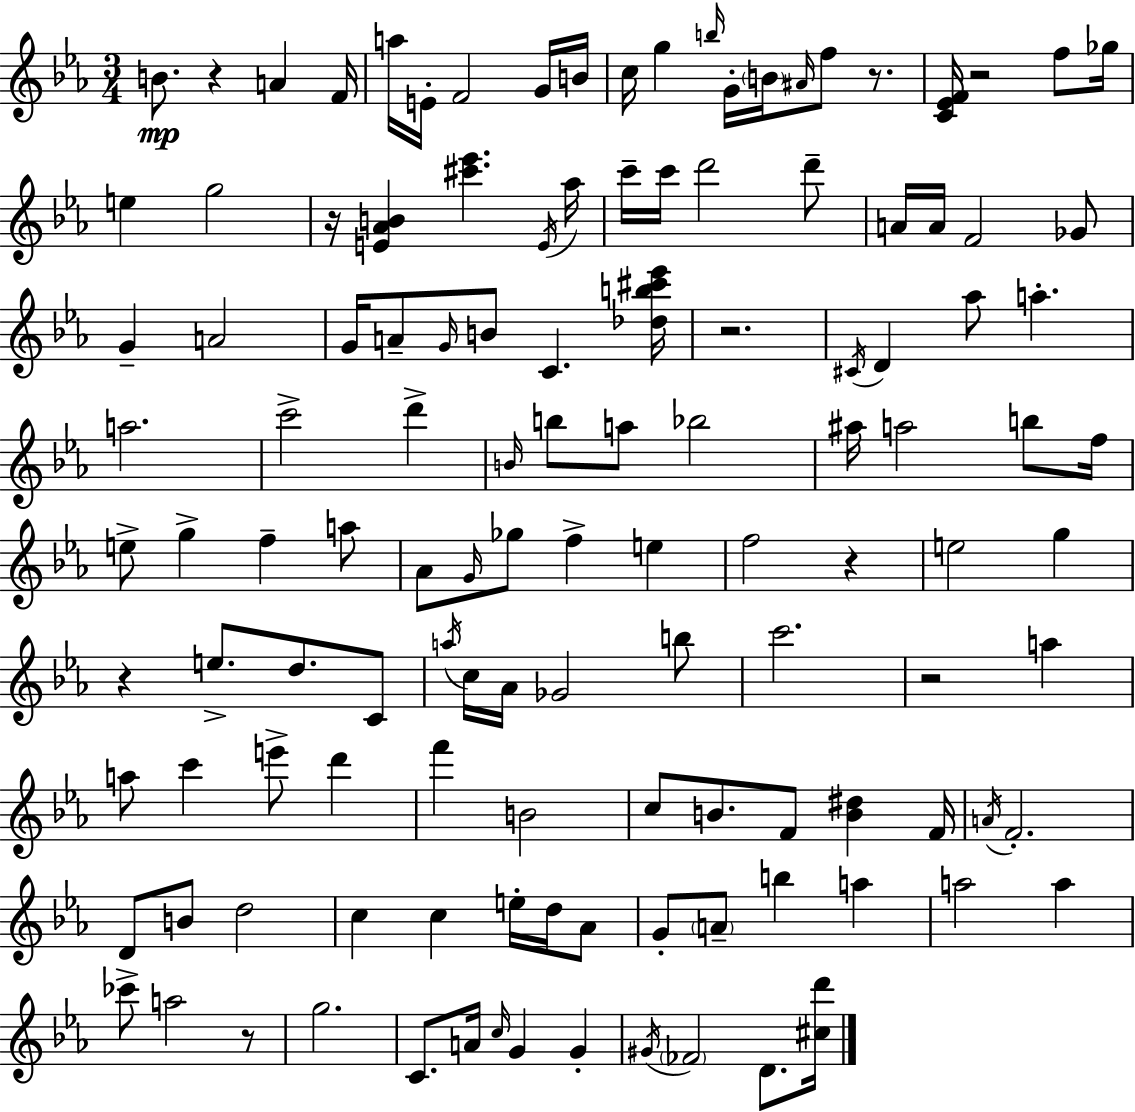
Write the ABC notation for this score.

X:1
T:
M:3/4
L:1/8
K:Cm
!mp!=B3/2 z2 =A2 F/2 | =a/2 .=E/2 F4 G/2 =B/2 | c/2 g2 {=b/2} .G/2 =B/2 {^A/2} f z3/2 | [CEF]/2 z4 f _g/2 |
=e2 g4 | z/2 [=EA=B]2 [^c'_e']3 {/=E/2} a/2 | !tenuto!c'/2 c'/2 d'4 !tenuto!d' | =A/2 =A/2 F4 _G |
!tenuto!G2 =A4 | G/2 !tenuto!=A {G/2} =B C3 [_d=b^c'e']/2 | z6 | {/^C/2} D2 a .=a3 |
=a6 | !accent!c'4 !accent!d'2 | {=B/2} =b =a _b4 | ^a/2 =a4 =b f/2 |
!accent!=e !accent!g2 !tenuto!f2 =a | A {G/2} _g !accent!f2 =e2 | f4 z2 | =e4 g2 |
z2 !accent!=e3/2 d3/2 C | {/=a/2} c/2 _A/2 _G4 =b | c'6 | z4 =a2 |
=a c'2 !accent!=e' d'2 | f'2 =B4 | c =B3/2 F [=B^d]2 F/2 | {/=A/2} .F6 |
D =B d4 | c2 c2 .=e/2 d/2 A | .G !tenuto!=A =b2 =a2 | =a4 =a2 |
!accent!_c' =a4 z | g6 | C3/2 =A/2 {c/2} G2 .G2 | {/^G/2} _F4 D3/2 [^cd']/2 |]